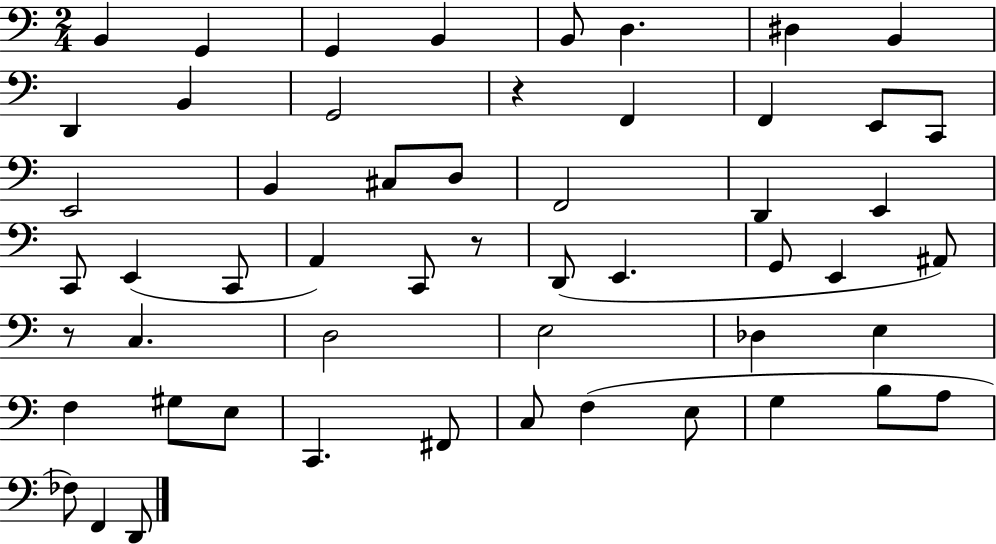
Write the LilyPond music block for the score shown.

{
  \clef bass
  \numericTimeSignature
  \time 2/4
  \key c \major
  b,4 g,4 | g,4 b,4 | b,8 d4. | dis4 b,4 | \break d,4 b,4 | g,2 | r4 f,4 | f,4 e,8 c,8 | \break e,2 | b,4 cis8 d8 | f,2 | d,4 e,4 | \break c,8 e,4( c,8 | a,4) c,8 r8 | d,8( e,4. | g,8 e,4 ais,8) | \break r8 c4. | d2 | e2 | des4 e4 | \break f4 gis8 e8 | c,4. fis,8 | c8 f4( e8 | g4 b8 a8 | \break fes8) f,4 d,8 | \bar "|."
}